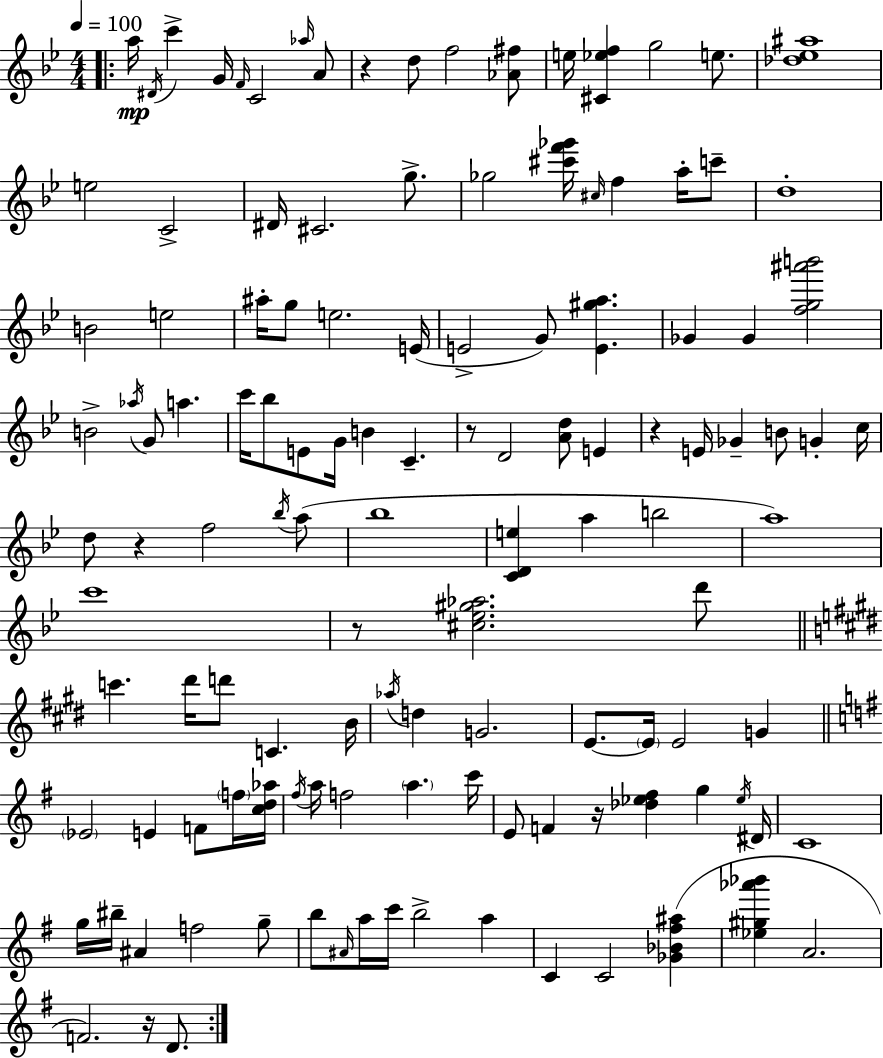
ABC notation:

X:1
T:
M:4/4
L:1/8
Q:1/4=100
K:Gm
|: !mp!a/2 {/^D/2} !accent!c'2 G/2 {F/2} C4 {_a/2} =A | z2 d f4 [_A^f] | =e/2 [^C_ef]2 g4 =e3/2 | [_de^a]8 |
=e4 !accent!C4 | ^D/2 ^C6 !accent!g3/2 | _g4 [^c'f'_g']/2 {^c/2} f2 .a/2 !tenuto!=c' | .d8 |
=B4 =e4 | .^a/2 g =e6 (=E/2 | !accent!=E4 G) [=E^ga]3 | _G2 _G2 [f=g^a'=b']4 |
!accent!=B4 {/_a/2} G =a3 | c'/2 b =E G/2 =B2 !tenuto!C3 | z D4 [Ad] =E2 | z2 =E/2 !tenuto!_G2 =B .=G2 c/2 |
d z2 f4 {/b/2} (a | b8 | [CD=e]2 a2 =b4 | a8) |
c'8 | z [^ce^g_a]6 d' ||
K:E
=c'3 d'/2 =d' =C3 B/2 | {/_a/2} =d2 =G6 | E3/2- E/2 E4 =G2 ||
K:G
_E4 =E2 =F =f/2 [cd_a]/2 | {/f/2} a/2 =f4 a3 c'/2 | E =F2 z/2 [_d_e^f]2 g2 {/_e/2} ^D/2 | C8 |
g/2 !tenuto!^b/2 ^A2 =f4 !tenuto!g | b {^A/2} =a/2 c'/2 !accent!b4 =a2 | C2 C4 ([_G_Bf^a]2 | [_e^g_a'_b']2 =A6 |
=F6) z/2 D3/2 :|